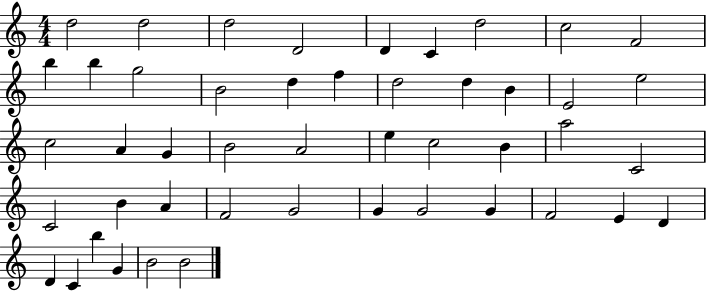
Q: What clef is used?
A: treble